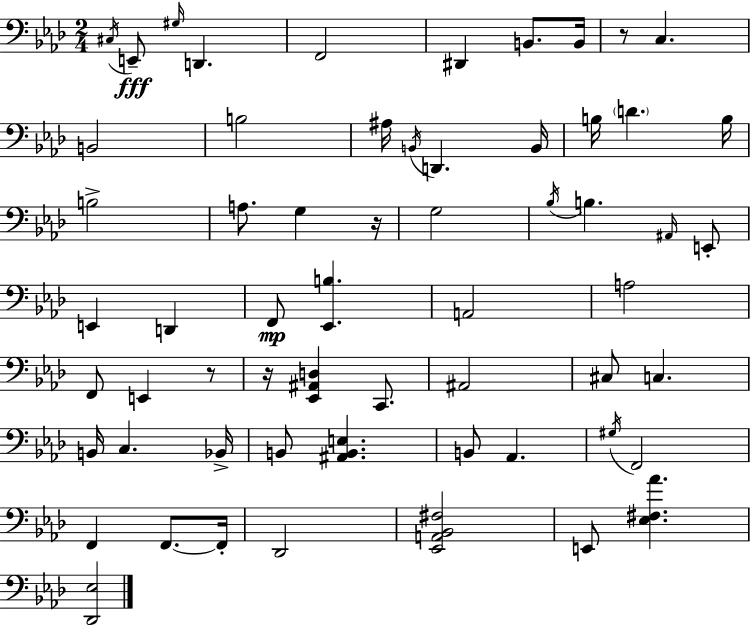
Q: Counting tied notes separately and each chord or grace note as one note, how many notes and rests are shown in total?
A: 60